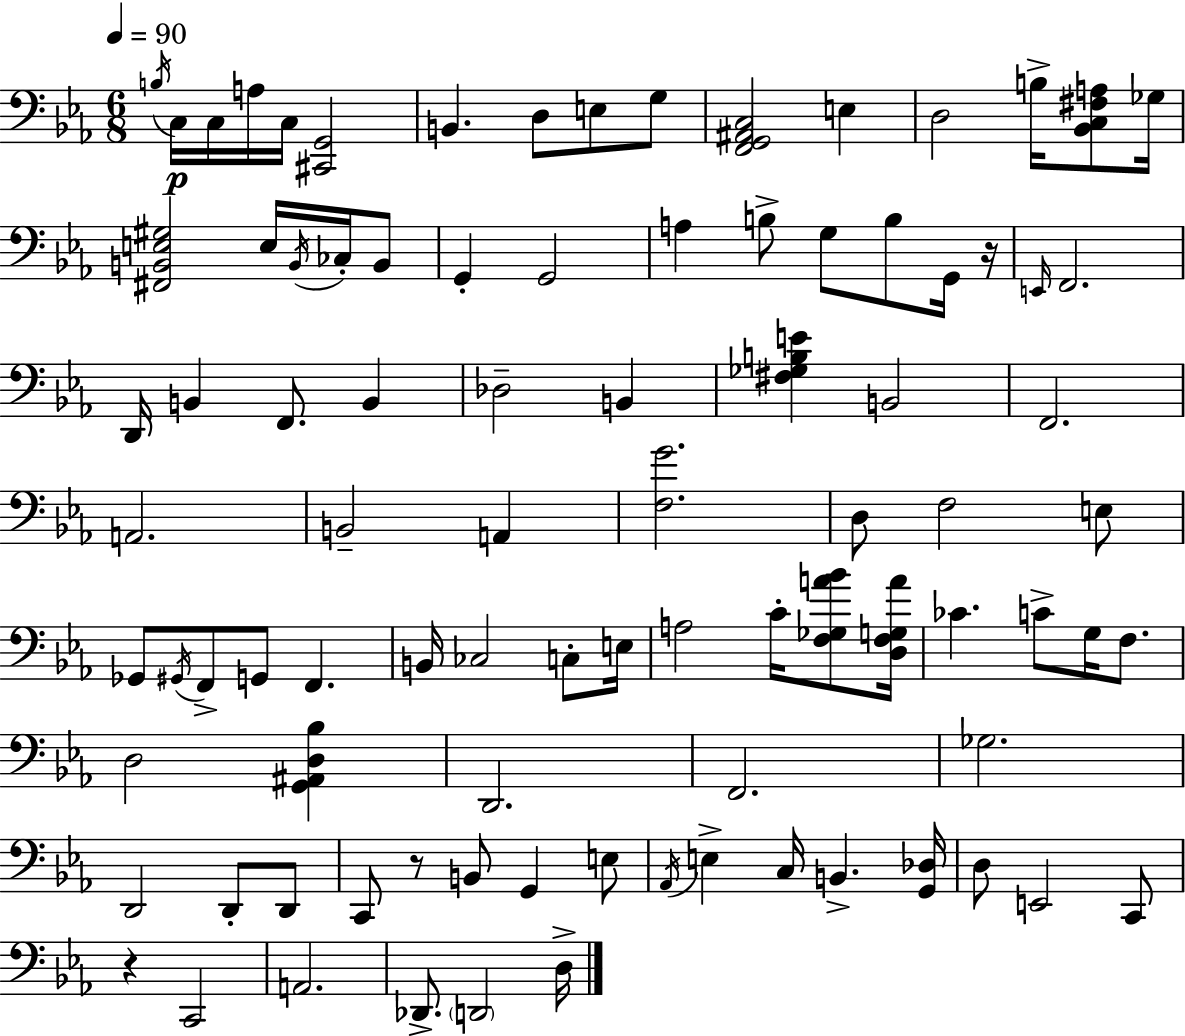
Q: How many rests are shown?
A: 3